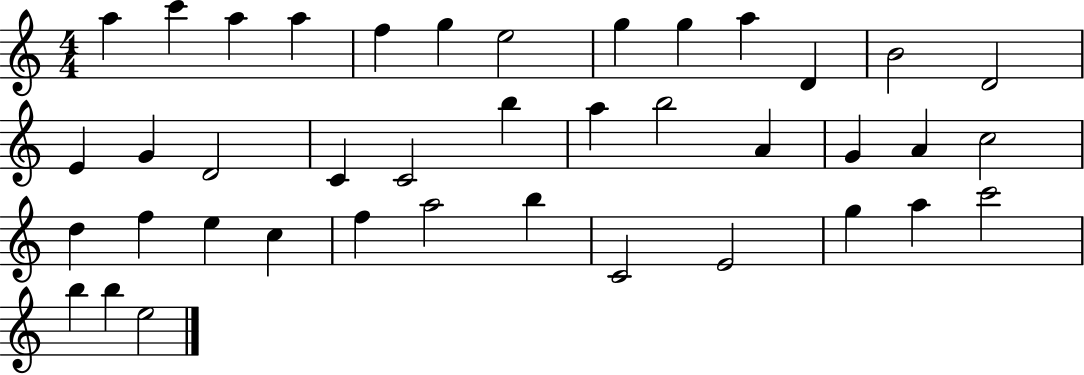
X:1
T:
M:4/4
L:1/8
K:C
a2 c'2 a2 a2 | f2 g2 e4 | g2 g2 a2 D2 | B4 D4 |
E2 G2 D4 | C2 C4 b2 | a2 b4 A2 | G2 A2 c4 |
d2 f2 e2 c2 | f2 a4 b2 | C4 E4 | g2 a2 c'4 |
b2 b2 e4 |]